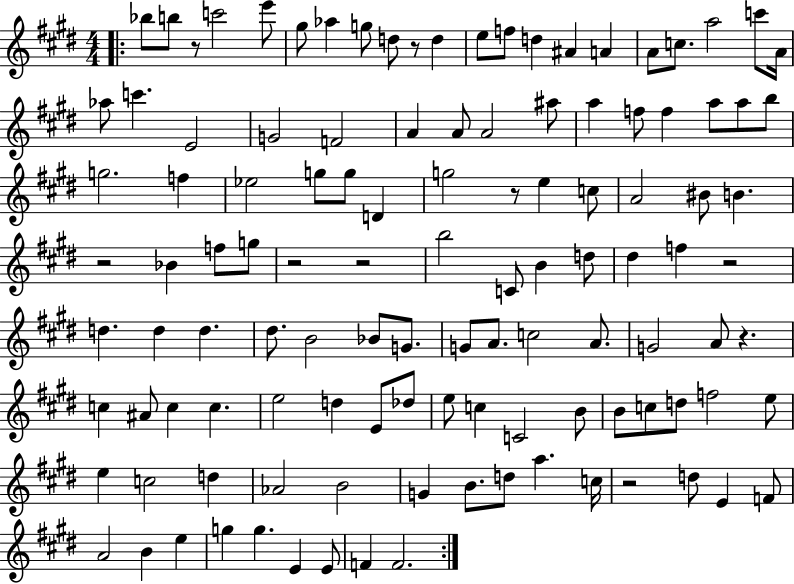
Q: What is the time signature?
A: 4/4